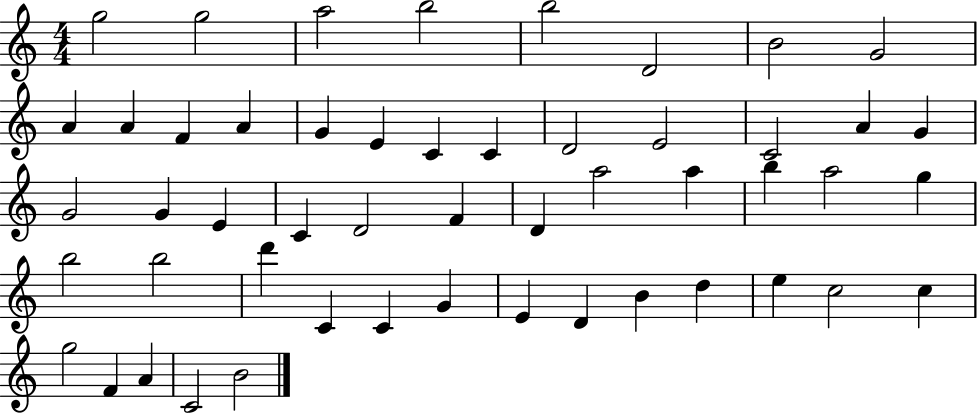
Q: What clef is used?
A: treble